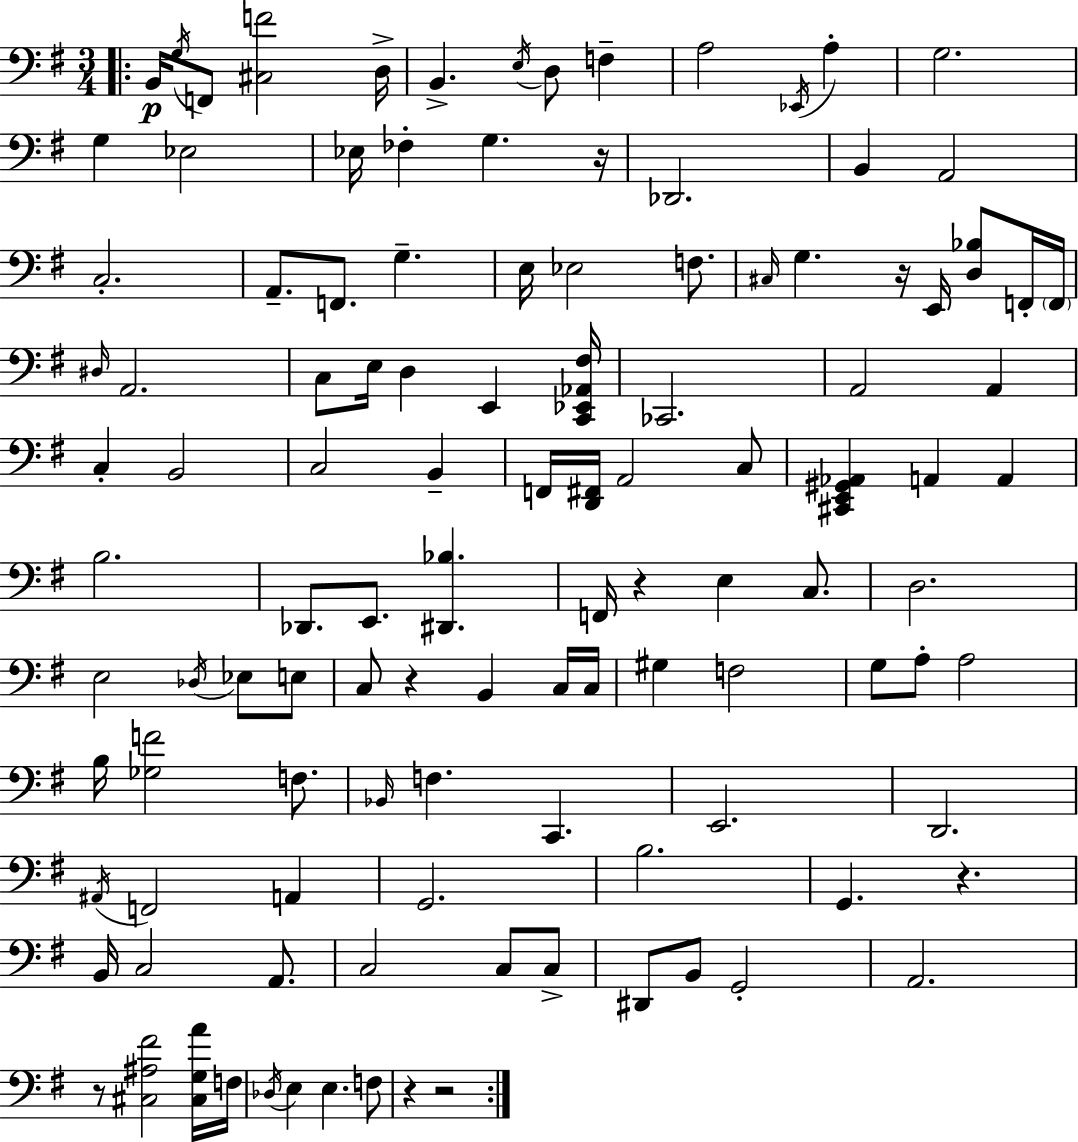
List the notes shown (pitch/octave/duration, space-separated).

B2/s {G3/s} F2/e [C#3,F4]/h D3/s B2/q. {E3/s} D3/e F3/q A3/h {Eb2/s} A3/q G3/h. G3/q Eb3/h Eb3/s Fb3/q G3/q. R/s Db2/h. B2/q A2/h C3/h. A2/e. F2/e. G3/q. E3/s Eb3/h F3/e. {C#3/s} G3/q. R/s E2/s [D3,Bb3]/e F2/s F2/s {D#3/s} A2/h. C3/e E3/s D3/q E2/q [C2,Eb2,Ab2,F#3]/s Cb2/h. A2/h A2/q C3/q B2/h C3/h B2/q F2/s [D2,F#2]/s A2/h C3/e [C#2,E2,G#2,Ab2]/q A2/q A2/q B3/h. Db2/e. E2/e. [D#2,Bb3]/q. F2/s R/q E3/q C3/e. D3/h. E3/h {Db3/s} Eb3/e E3/e C3/e R/q B2/q C3/s C3/s G#3/q F3/h G3/e A3/e A3/h B3/s [Gb3,F4]/h F3/e. {Bb2/s} F3/q. C2/q. E2/h. D2/h. {A#2/s} F2/h A2/q G2/h. B3/h. G2/q. R/q. B2/s C3/h A2/e. C3/h C3/e C3/e D#2/e B2/e G2/h A2/h. R/e [C#3,A#3,F#4]/h [C#3,G3,A4]/s F3/s {Db3/s} E3/q E3/q. F3/e R/q R/h